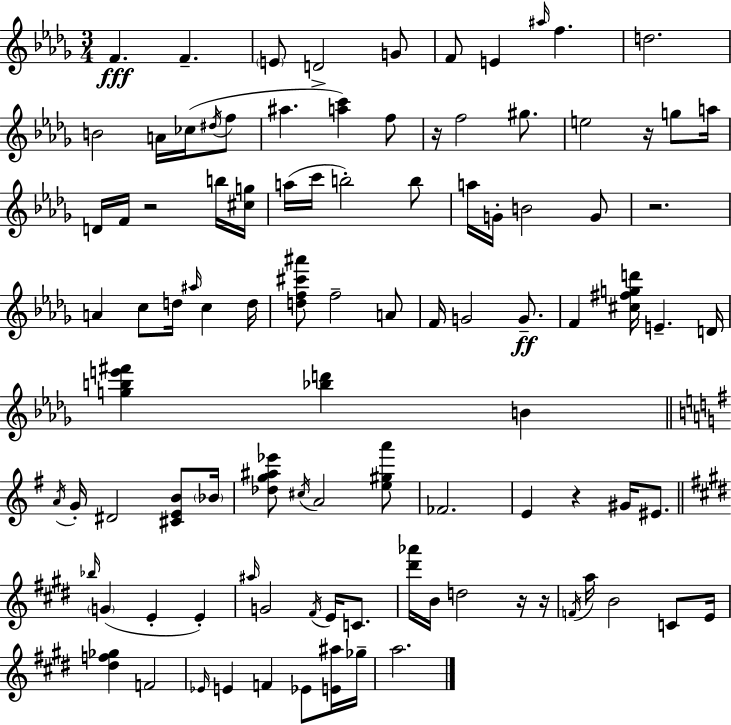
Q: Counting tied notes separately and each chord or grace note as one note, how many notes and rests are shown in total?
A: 100